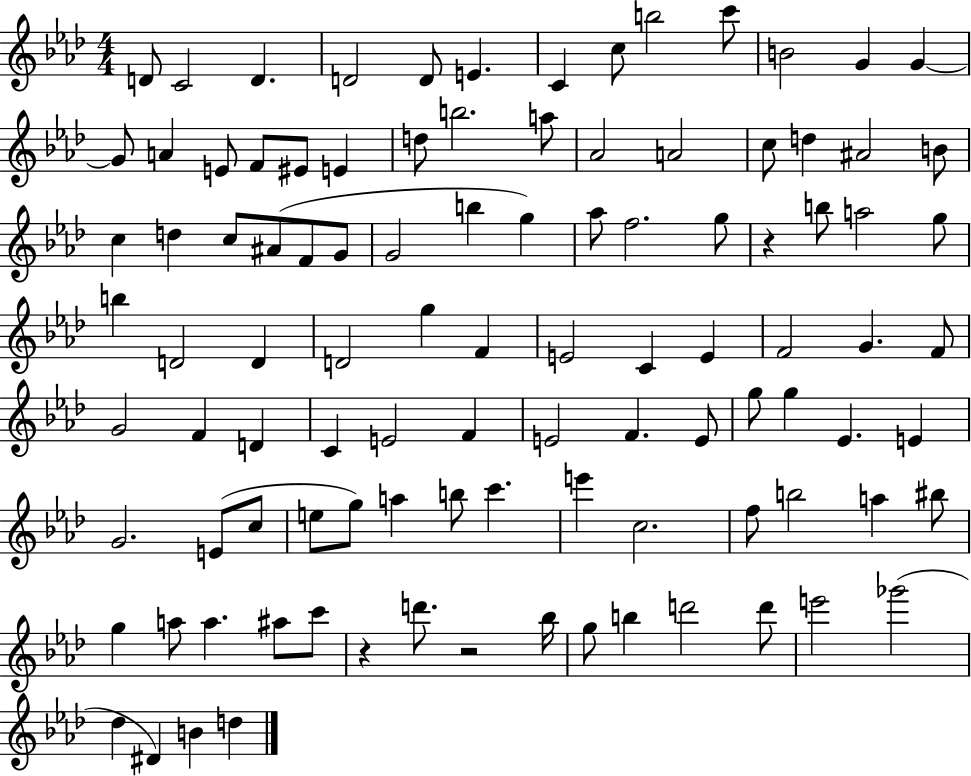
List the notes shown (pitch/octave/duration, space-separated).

D4/e C4/h D4/q. D4/h D4/e E4/q. C4/q C5/e B5/h C6/e B4/h G4/q G4/q G4/e A4/q E4/e F4/e E#4/e E4/q D5/e B5/h. A5/e Ab4/h A4/h C5/e D5/q A#4/h B4/e C5/q D5/q C5/e A#4/e F4/e G4/e G4/h B5/q G5/q Ab5/e F5/h. G5/e R/q B5/e A5/h G5/e B5/q D4/h D4/q D4/h G5/q F4/q E4/h C4/q E4/q F4/h G4/q. F4/e G4/h F4/q D4/q C4/q E4/h F4/q E4/h F4/q. E4/e G5/e G5/q Eb4/q. E4/q G4/h. E4/e C5/e E5/e G5/e A5/q B5/e C6/q. E6/q C5/h. F5/e B5/h A5/q B#5/e G5/q A5/e A5/q. A#5/e C6/e R/q D6/e. R/h Bb5/s G5/e B5/q D6/h D6/e E6/h Gb6/h Db5/q D#4/q B4/q D5/q